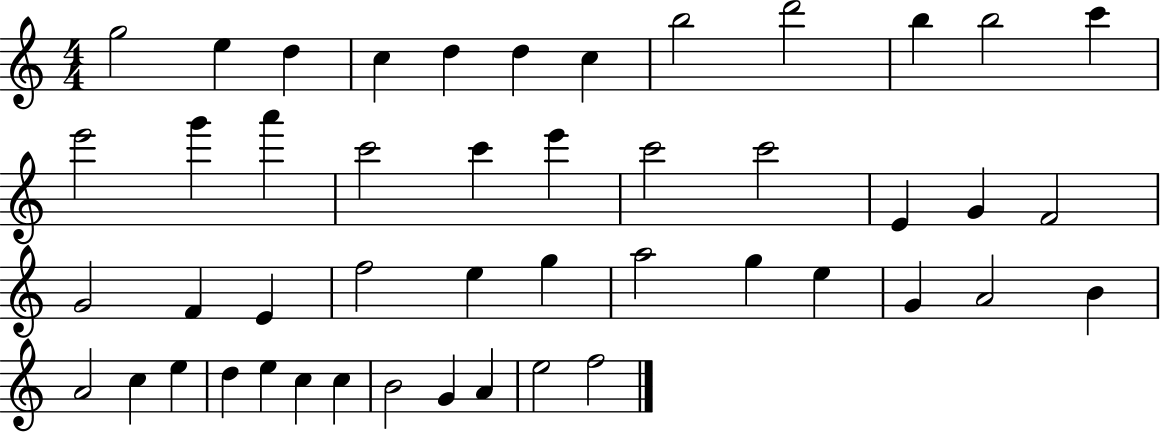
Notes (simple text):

G5/h E5/q D5/q C5/q D5/q D5/q C5/q B5/h D6/h B5/q B5/h C6/q E6/h G6/q A6/q C6/h C6/q E6/q C6/h C6/h E4/q G4/q F4/h G4/h F4/q E4/q F5/h E5/q G5/q A5/h G5/q E5/q G4/q A4/h B4/q A4/h C5/q E5/q D5/q E5/q C5/q C5/q B4/h G4/q A4/q E5/h F5/h